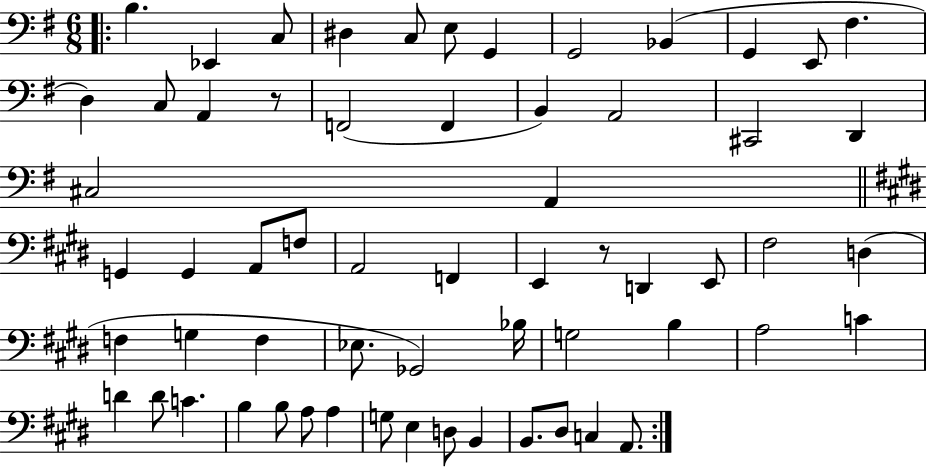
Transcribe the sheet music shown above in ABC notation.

X:1
T:
M:6/8
L:1/8
K:G clef=bass
|: B,3 _E,,2 C, | ^D,2 C, E, G,,2 | G,,4 (_B,,2 | G,,2 E,, F,3 |
D,2) C, A,,2 z | (=F,,4 =F,,2 | B,,2) A,,4 | ^C,,4 D,,2 |
^C,4 A,,2 ||
K:E clef=bass
=G,,2 =G,,2 A,, =F, | A,,4 =F,,2 | E,,2 z =D,,2 E,, | F,4 (=D,2 |
=F,2 =G,2 =F,2 | _E,3/2 _G,,4) _B,/2 | =G,4 B,2 | A,4 =C2 |
=D2 =D =C3 | B,2 B, A, A,2 | =G, E,2 =D, B,,2 | B,,3/2 D, =C,2 A,,3/2 :|